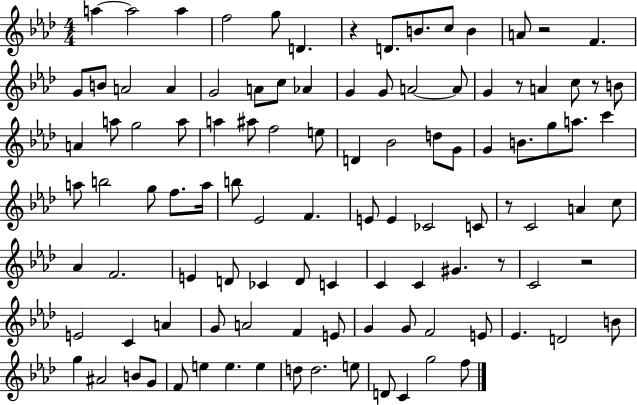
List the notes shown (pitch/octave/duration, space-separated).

A5/q A5/h A5/q F5/h G5/e D4/q. R/q D4/e. B4/e. C5/e B4/q A4/e R/h F4/q. G4/e B4/e A4/h A4/q G4/h A4/e C5/e Ab4/q G4/q G4/e A4/h A4/e G4/q R/e A4/q C5/e R/e B4/e A4/q A5/e G5/h A5/e A5/q A#5/e F5/h E5/e D4/q Bb4/h D5/e G4/e G4/q B4/e. G5/e A5/e. C6/q A5/e B5/h G5/e F5/e. A5/s B5/e Eb4/h F4/q. E4/e E4/q Cb4/h C4/e R/e C4/h A4/q C5/e Ab4/q F4/h. E4/q D4/e Cb4/q D4/e C4/q C4/q C4/q G#4/q. R/e C4/h R/h E4/h C4/q A4/q G4/e A4/h F4/q E4/e G4/q G4/e F4/h E4/e Eb4/q. D4/h B4/e G5/q A#4/h B4/e G4/e F4/e E5/q E5/q. E5/q D5/e D5/h. E5/e D4/e C4/q G5/h F5/e